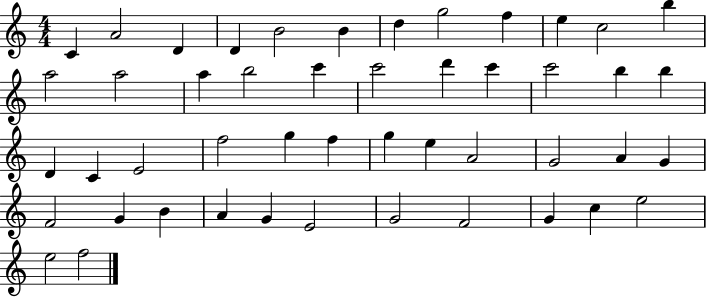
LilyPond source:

{
  \clef treble
  \numericTimeSignature
  \time 4/4
  \key c \major
  c'4 a'2 d'4 | d'4 b'2 b'4 | d''4 g''2 f''4 | e''4 c''2 b''4 | \break a''2 a''2 | a''4 b''2 c'''4 | c'''2 d'''4 c'''4 | c'''2 b''4 b''4 | \break d'4 c'4 e'2 | f''2 g''4 f''4 | g''4 e''4 a'2 | g'2 a'4 g'4 | \break f'2 g'4 b'4 | a'4 g'4 e'2 | g'2 f'2 | g'4 c''4 e''2 | \break e''2 f''2 | \bar "|."
}